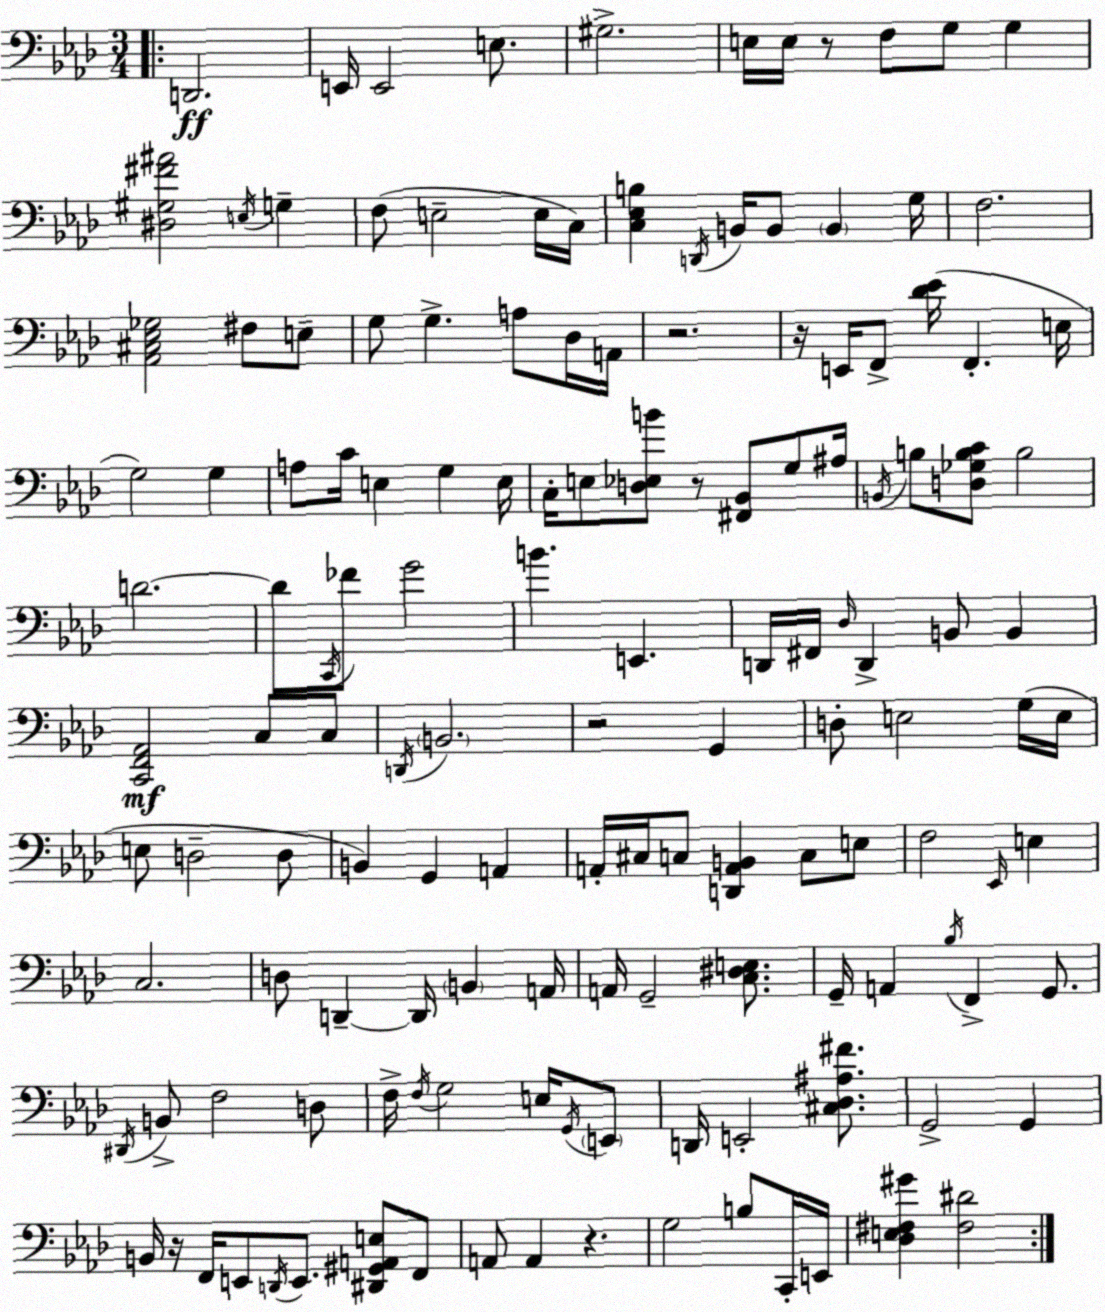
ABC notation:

X:1
T:
M:3/4
L:1/8
K:Ab clef=bass
|: !ff!=D,,6 | =E,,/2 =E,,4 =E,3/2 | !accent!^G,6 | =E,/2 =E,/2 z F, G, G,2 |
[^D,^G,^F^A]4 {/=E,/2} !tenuto!=G,2 | (F, !tenuto!=E,4 =E,/2 C,/2) | [C,E,=B,]2 {/=D,,/2} =B,,/2 =B,, =B,,2 G,/2 | F,6 |
[A,,^C,E,_G,]4 ^F, !tenuto!=E, | G, !accent!G,3 =A, D,/2 =A,,/2 | z6 | z/2 =E,,/2 !accent!F,, ([D_E]/2 .F,,3 =E,/2 |
G,4) G,2 | =A, C/2 =E,2 G,2 =E,/2 | .C,/2 =E, [=D,_E,=B] z [^F,,_B,,] G, ^A,/2 | {/=B,,/2} =B, [=D,_G,=B,C] =B,4 |
=D6- | =D {/C,,/2} _F G4 | =B3 =E,,3 | =D,,/2 ^F,,/2 {_D,/2} !accent!=D,,2 =B,, =B,,2 |
!mf![C,,F,,A,,]4 C, C, | {/=D,,/2} =B,,6 | z4 G,,2 | .=D, =E,4 (G,/2 =E,/2 |
=E, !tenuto!=D,4 =D, | =B,,2) G,,2 =A,,2 | .=A,,/2 ^C,/2 =C, [=D,,=A,,=B,,]2 =C, =E, | F,4 {E,,/2} =E,2 |
C,6 | =D, !tenuto!=D,,2- =D,,/2 =B,,2 =A,,/2 | =A,,/2 !tenuto!G,,4 [C,^D,=E,]3/2 | !tenuto!G,,/2 =A,,2 {/B,/2} !accent!F,,2 G,,3/2 |
{/^D,,/2} !accent!=B,, F,4 =D, | !accent!F,/2 {/F,/2} G,4 =E,/2 {/G,,/2} =E,, | =D,,/2 .=E,,4 [^C,_D,^A,^F]3/2 | !accent!G,,4 G,,2 |
=B,,/2 z/2 F,,/2 =E,, {/=D,,/2} =E,,3/2 [^D,,^G,,=A,,=E,] F,, | =A,, =A,,2 z3 | G,4 =B, .C,,/2 =E,,/2 | [D,=E,^F,^G]2 [^F,^D]4 :|